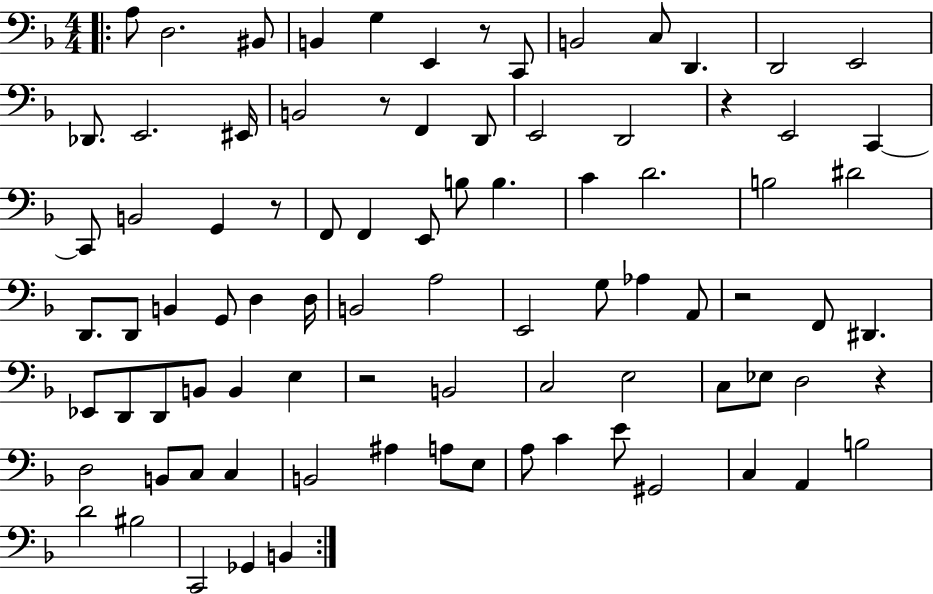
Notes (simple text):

A3/e D3/h. B#2/e B2/q G3/q E2/q R/e C2/e B2/h C3/e D2/q. D2/h E2/h Db2/e. E2/h. E#2/s B2/h R/e F2/q D2/e E2/h D2/h R/q E2/h C2/q C2/e B2/h G2/q R/e F2/e F2/q E2/e B3/e B3/q. C4/q D4/h. B3/h D#4/h D2/e. D2/e B2/q G2/e D3/q D3/s B2/h A3/h E2/h G3/e Ab3/q A2/e R/h F2/e D#2/q. Eb2/e D2/e D2/e B2/e B2/q E3/q R/h B2/h C3/h E3/h C3/e Eb3/e D3/h R/q D3/h B2/e C3/e C3/q B2/h A#3/q A3/e E3/e A3/e C4/q E4/e G#2/h C3/q A2/q B3/h D4/h B#3/h C2/h Gb2/q B2/q